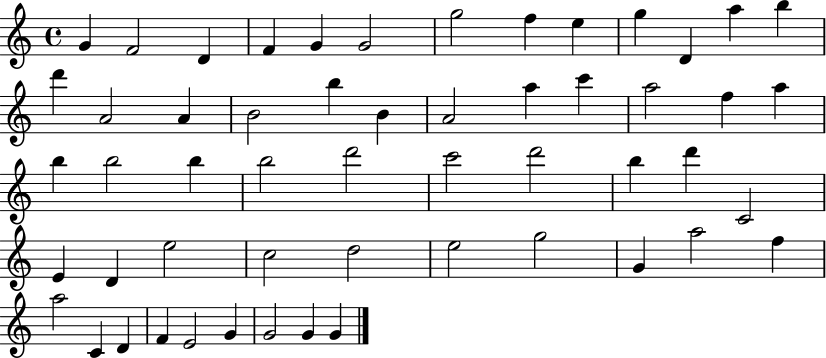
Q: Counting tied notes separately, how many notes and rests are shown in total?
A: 54